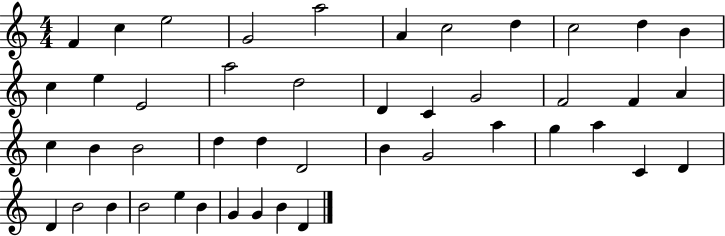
X:1
T:
M:4/4
L:1/8
K:C
F2 c2 e4 | G4 a4 | A2 c4 d2 | c4 d2 B2 |
c2 e2 E4 | a4 d4 | D2 C2 G4 | F4 F2 A2 |
c2 B2 B4 | d2 d2 D4 | B2 G4 a2 | g2 a2 C2 D2 |
D2 B4 B2 | B4 e2 B2 | G2 G2 B2 D2 |]